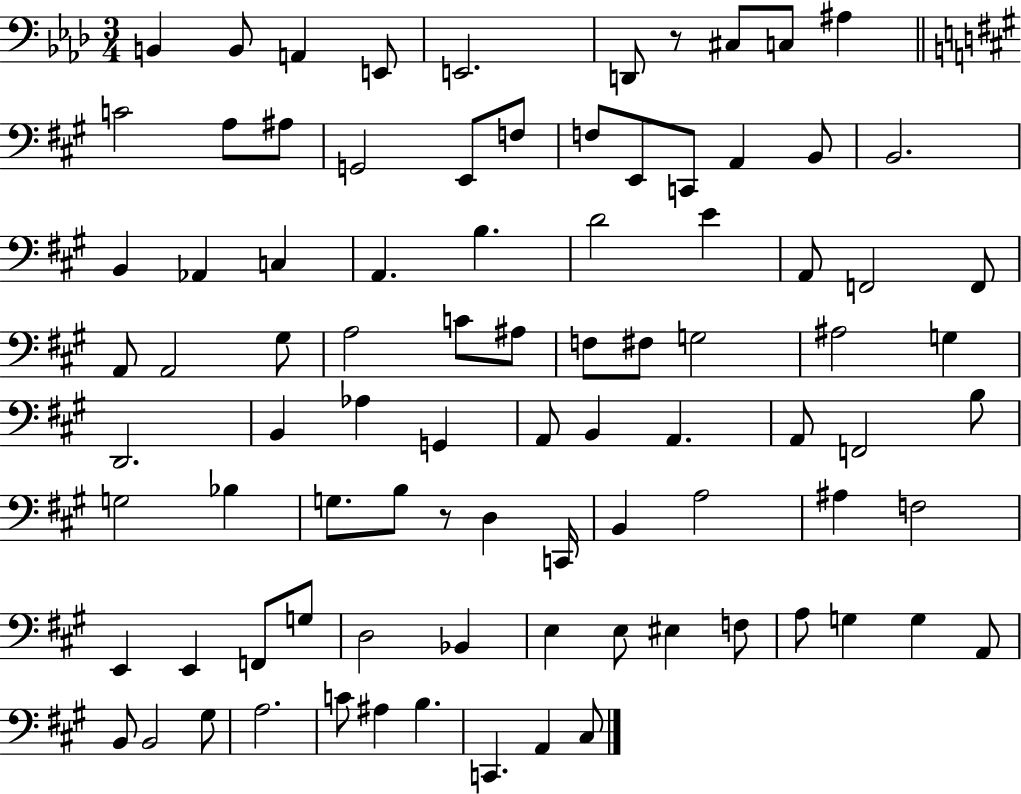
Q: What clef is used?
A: bass